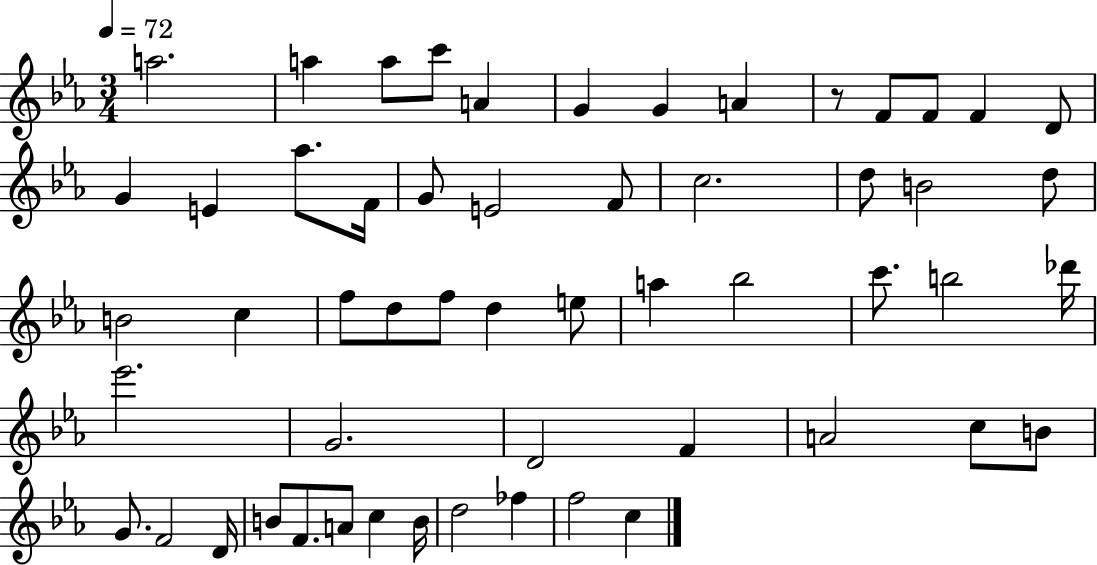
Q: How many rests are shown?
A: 1